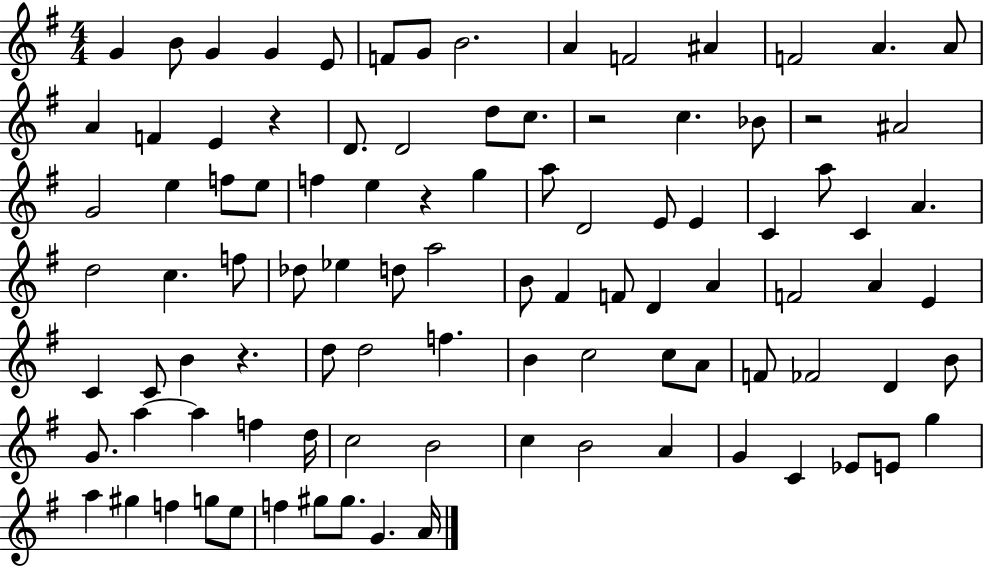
X:1
T:
M:4/4
L:1/8
K:G
G2 B G2 G2 E | =F G B6 | A2 =F4 ^A2 | =F4 A3 A |
A2 =F2 E2 z2 | D3/2 D4 d c3/2 | z4 c3 _B | z4 ^A4 |
G4 e2 =f e | =f2 e2 z2 g2 | a D4 E E2 | C2 a C2 A3 |
d4 c3 =f | _d _e2 =d a4 | B F2 =F D2 A2 | =F4 A2 E2 |
C2 C B2 z3 | d d4 =f3 | B2 c4 c A | =F _F4 D2 B |
G3/2 a2- a2 =f2 d/2 | c4 B4 | c2 B4 A2 | G2 C2 _E =E g2 |
a2 ^g2 =f2 =g e | =f2 ^g ^g3/2 =G3 A/2 |]